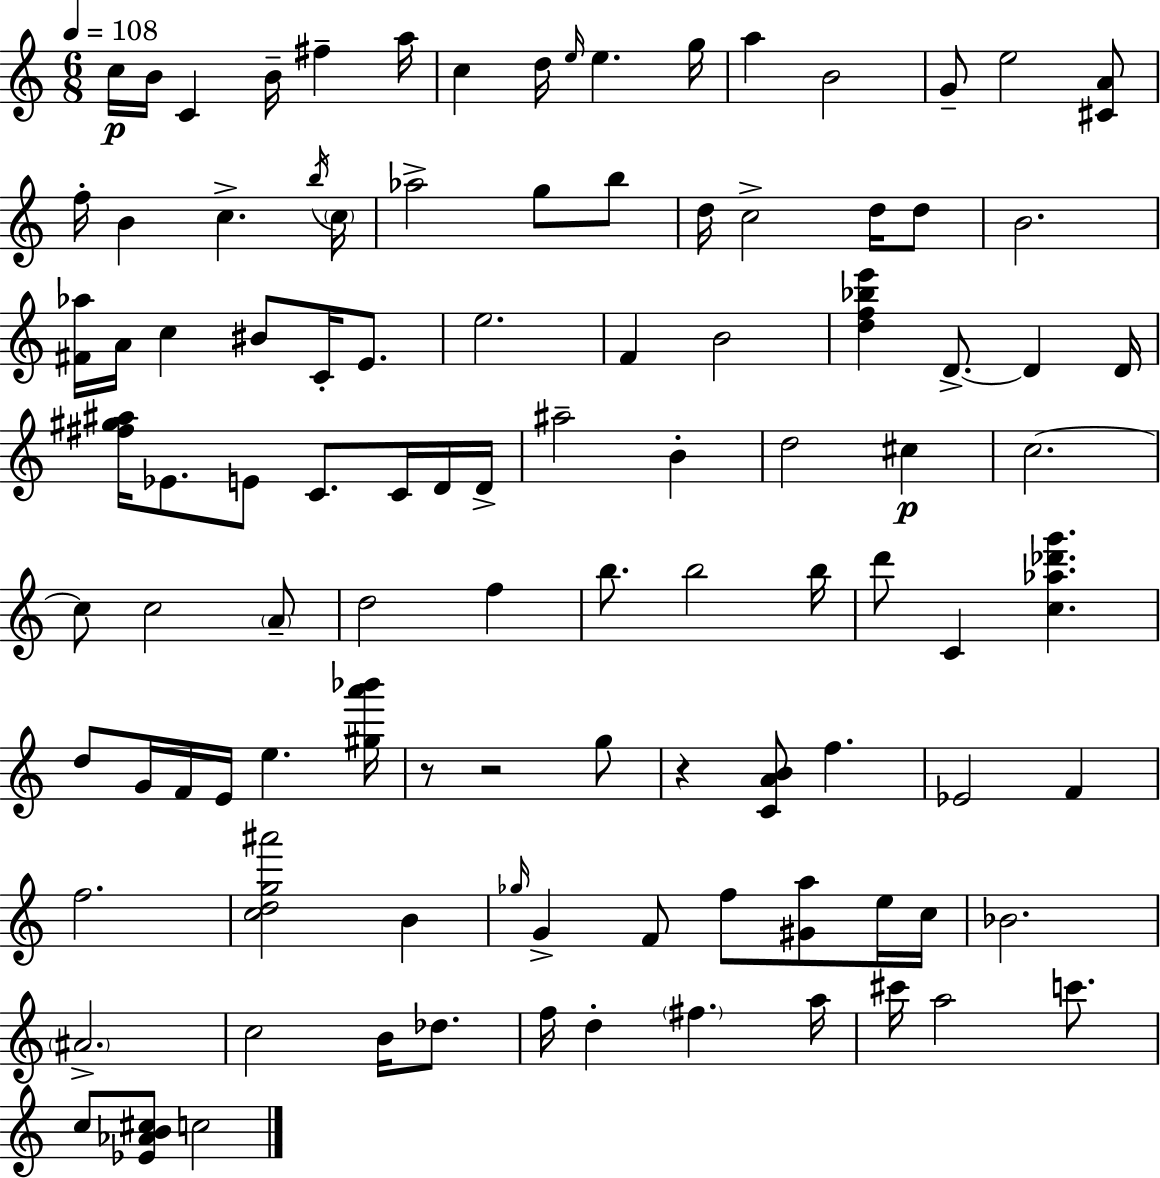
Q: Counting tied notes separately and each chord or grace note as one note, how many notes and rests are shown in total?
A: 104